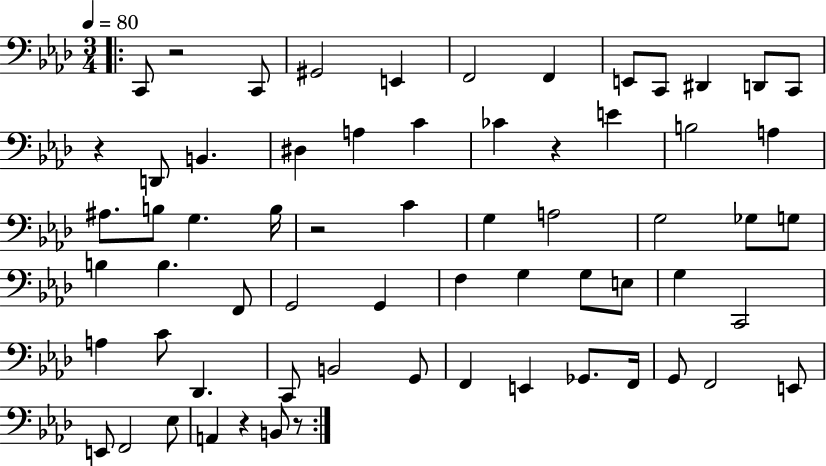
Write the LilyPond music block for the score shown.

{
  \clef bass
  \numericTimeSignature
  \time 3/4
  \key aes \major
  \tempo 4 = 80
  \repeat volta 2 { \bar ".|:" c,8 r2 c,8 | gis,2 e,4 | f,2 f,4 | e,8 c,8 dis,4 d,8 c,8 | \break r4 d,8 b,4. | dis4 a4 c'4 | ces'4 r4 e'4 | b2 a4 | \break ais8. b8 g4. b16 | r2 c'4 | g4 a2 | g2 ges8 g8 | \break b4 b4. f,8 | g,2 g,4 | f4 g4 g8 e8 | g4 c,2 | \break a4 c'8 des,4. | c,8 b,2 g,8 | f,4 e,4 ges,8. f,16 | g,8 f,2 e,8 | \break e,8 f,2 ees8 | a,4 r4 b,8 r8 | }
}